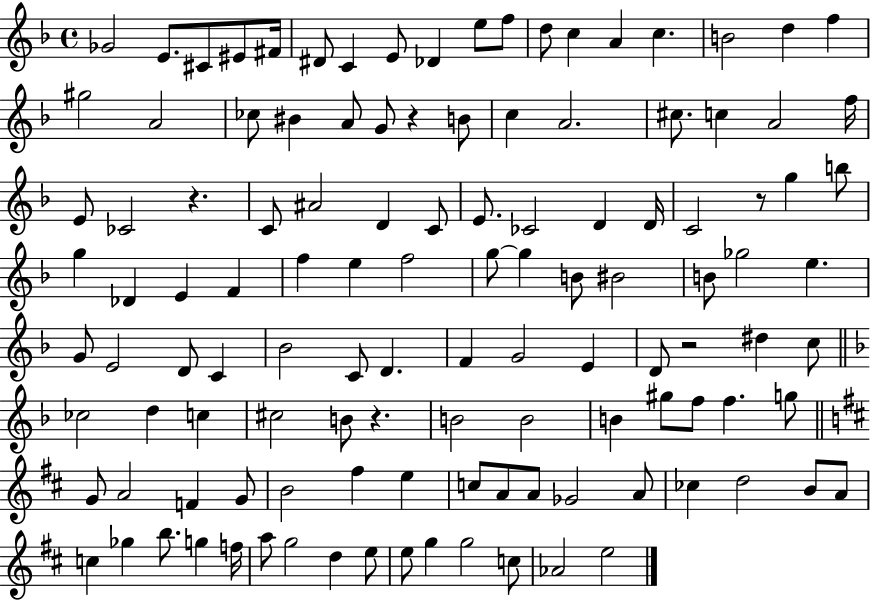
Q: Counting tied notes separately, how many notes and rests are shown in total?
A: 119